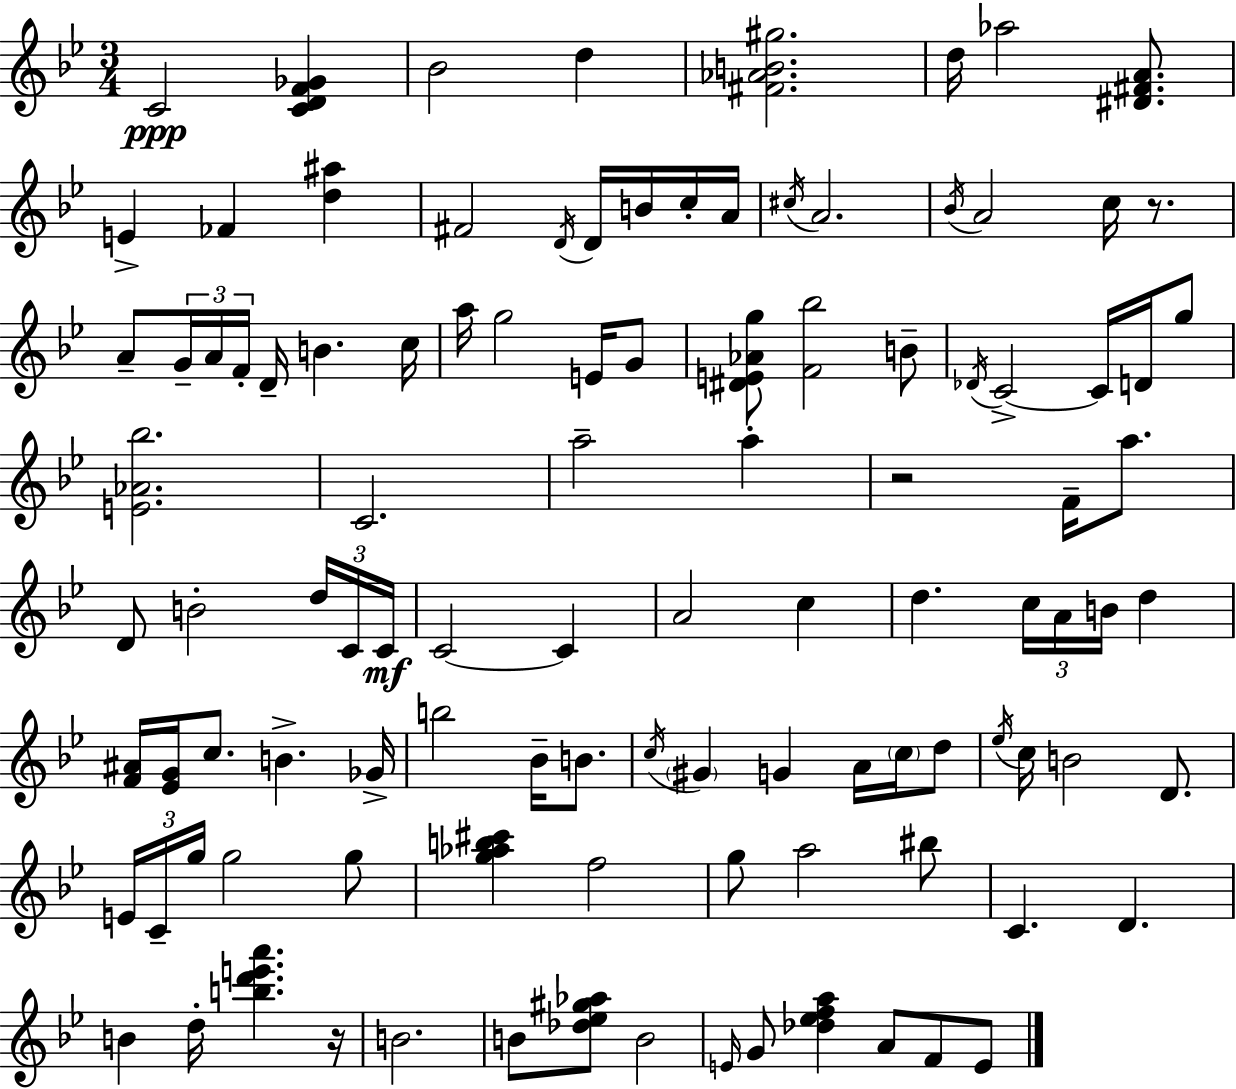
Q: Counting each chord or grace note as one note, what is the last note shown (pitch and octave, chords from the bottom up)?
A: E4